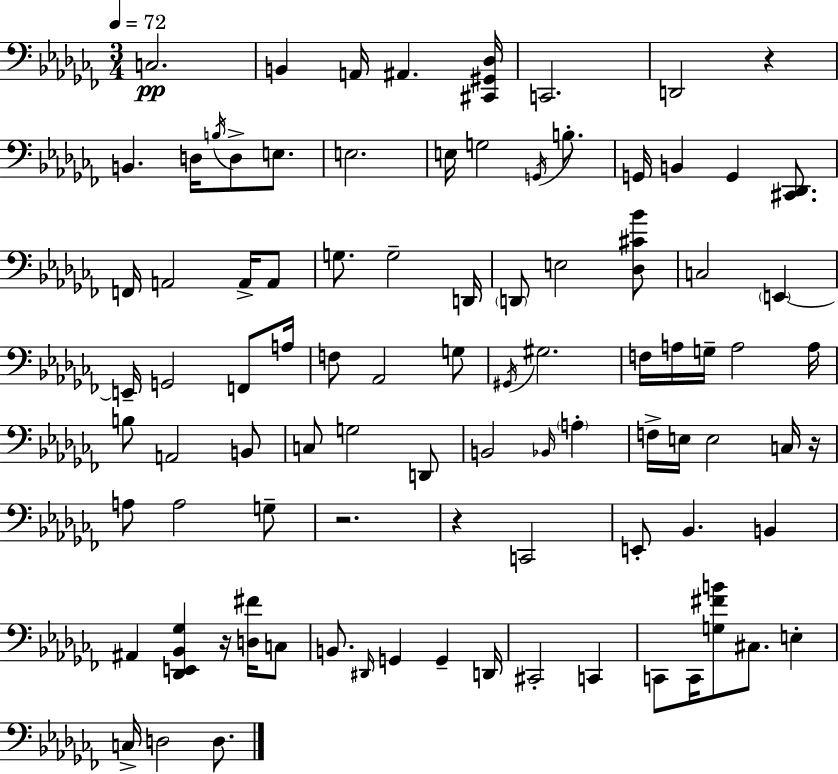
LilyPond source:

{
  \clef bass
  \numericTimeSignature
  \time 3/4
  \key aes \minor
  \tempo 4 = 72
  c2.\pp | b,4 a,16 ais,4. <cis, gis, des>16 | c,2. | d,2 r4 | \break b,4. d16 \acciaccatura { b16 } d8-> e8. | e2. | e16 g2 \acciaccatura { g,16 } b8.-. | g,16 b,4 g,4 <cis, des,>8. | \break f,16 a,2 a,16-> a,8 | g8. g2-- d,16 | \parenthesize d,8 e2 <des cis' bes'>8 | c2 \parenthesize e,4~ | \break e,16-- g,2 f,8 a16 | f8 aes,2 g8 | \acciaccatura { gis,16 } gis2. | f16 a16 g16-- a2 a16 | \break b8 a,2 b,8 | c8 g2 d,8 | b,2 \grace { bes,16 } \parenthesize a4-. | f16-> e16 e2 c16 r16 | \break a8 a2 g8-- | r2. | r4 c,2 | e,8-. bes,4. b,4 | \break ais,4 <des, e, bes, ges>4 r16 <d fis'>16 c8 | b,8. \grace { dis,16 } g,4 g,4-- d,16 | cis,2-. c,4 | c,8 c,16 <g fis' b'>8 cis8. e4-. | \break c16-> d2 d8. | \bar "|."
}